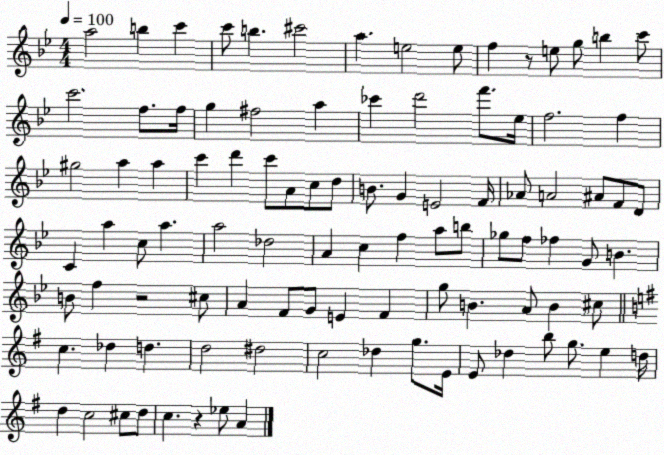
X:1
T:
M:4/4
L:1/8
Q:1/4=100
K:Bb
a4 =b2 c'2 | c' =b3 ^c'4 | a3 =e4 =e | f2 z =e g =b2 c' |
c'6 f3/2 f/2 | g2 ^f4 a2 | _c'2 d'4 f'3/2 e/2 | f6 f2 |
^g4 a2 a2 | c'2 d'2 c' A c d | =B3/2 G2 =E4 F/2 | _A =A4 ^A F D |
C2 a2 c a3 | a4 _d4 | A2 c2 f2 a =b | _g f _f2 =G =B3 |
=B f2 z4 ^c | A2 F G =E2 F2 | g =B3 A =B2 ^c ||
K:Em
c3 _d2 =d3 | d4 ^d4 | c4 _d2 g3/2 E/2 | E _d2 b g3/2 e2 =d/2 |
d2 c4 ^c d | c3 z2 _e A2 |]